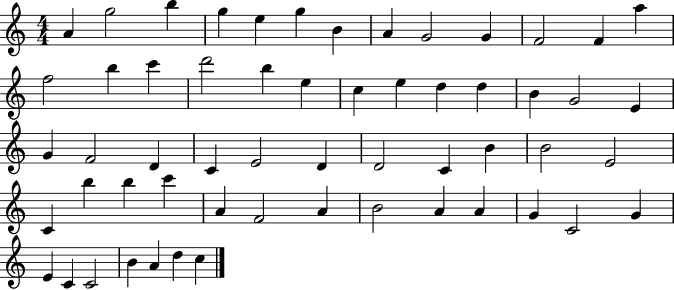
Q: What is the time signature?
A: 4/4